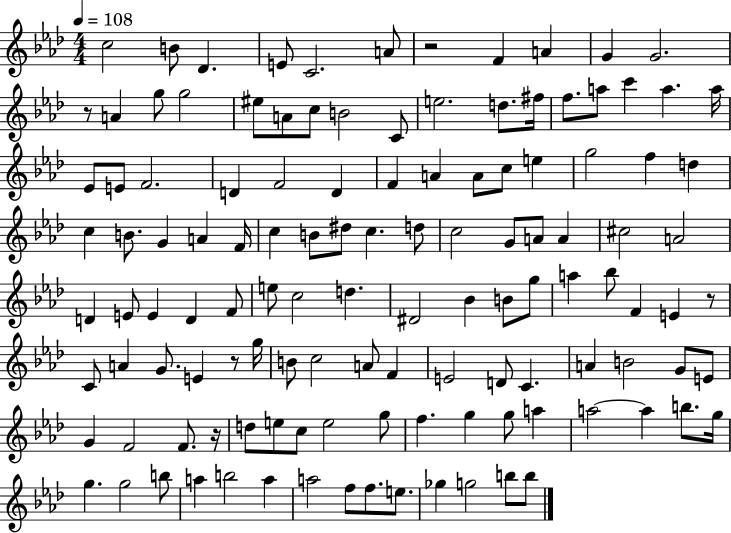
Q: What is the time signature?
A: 4/4